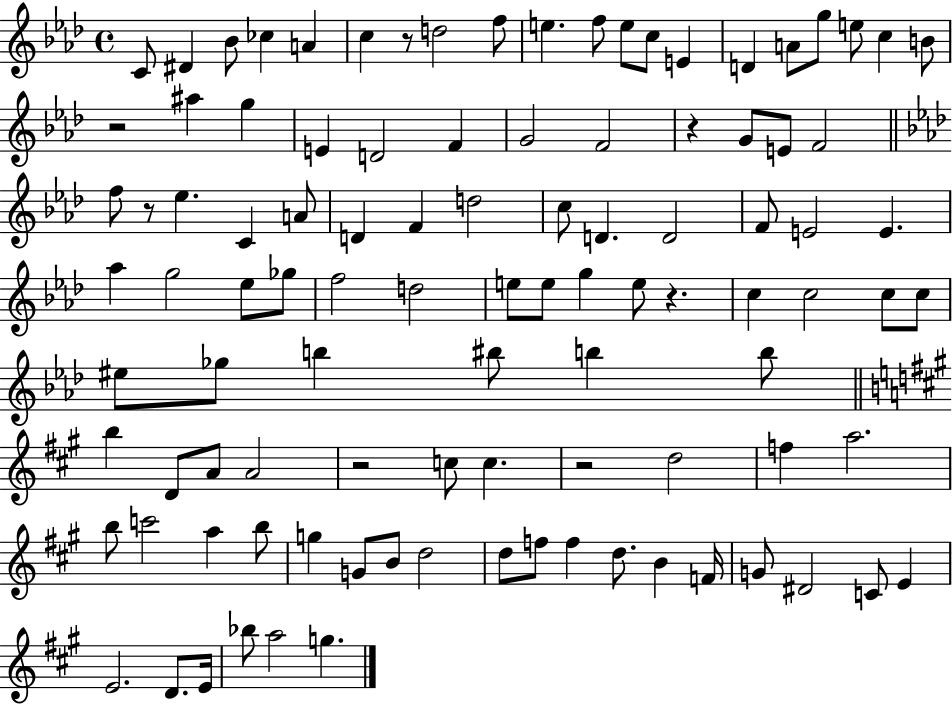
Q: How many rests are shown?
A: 7